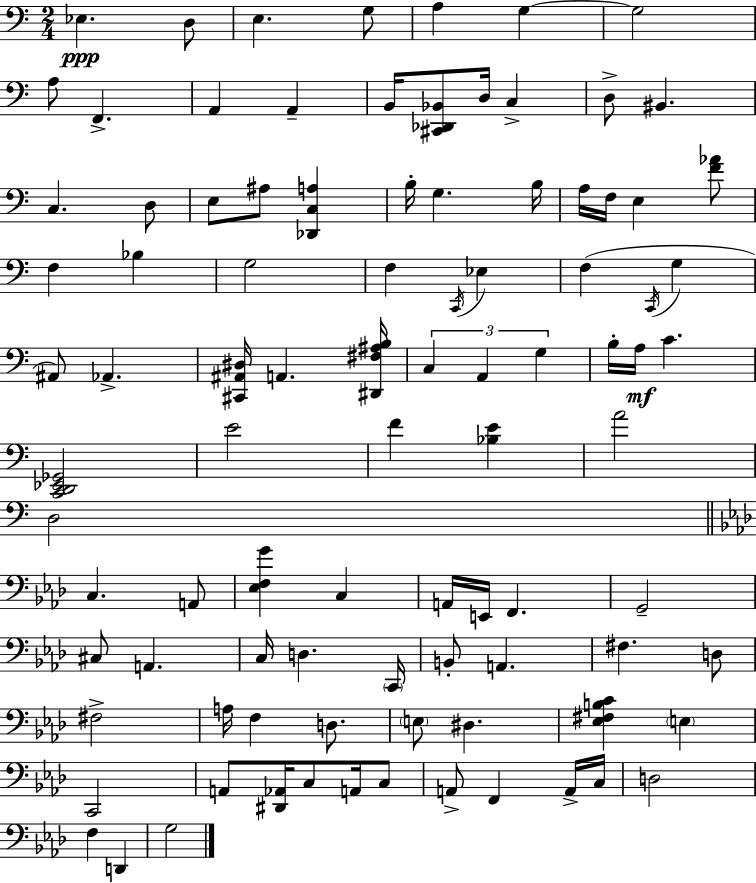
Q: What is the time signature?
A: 2/4